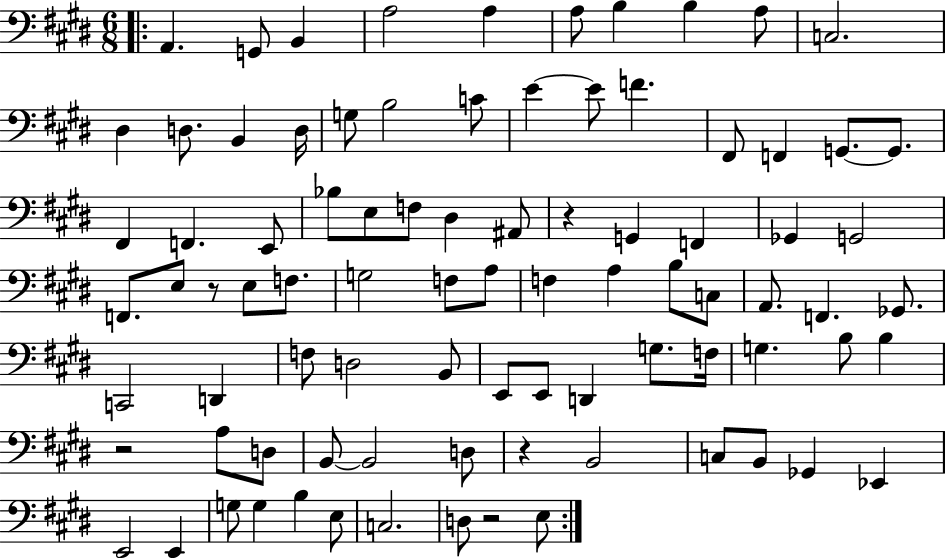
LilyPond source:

{
  \clef bass
  \numericTimeSignature
  \time 6/8
  \key e \major
  \repeat volta 2 { \bar ".|:" a,4. g,8 b,4 | a2 a4 | a8 b4 b4 a8 | c2. | \break dis4 d8. b,4 d16 | g8 b2 c'8 | e'4~ e'8 f'4. | fis,8 f,4 g,8.~ g,8. | \break fis,4 f,4. e,8 | bes8 e8 f8 dis4 ais,8 | r4 g,4 f,4 | ges,4 g,2 | \break f,8. e8 r8 e8 f8. | g2 f8 a8 | f4 a4 b8 c8 | a,8. f,4. ges,8. | \break c,2 d,4 | f8 d2 b,8 | e,8 e,8 d,4 g8. f16 | g4. b8 b4 | \break r2 a8 d8 | b,8~ b,2 d8 | r4 b,2 | c8 b,8 ges,4 ees,4 | \break e,2 e,4 | g8 g4 b4 e8 | c2. | d8 r2 e8 | \break }
}